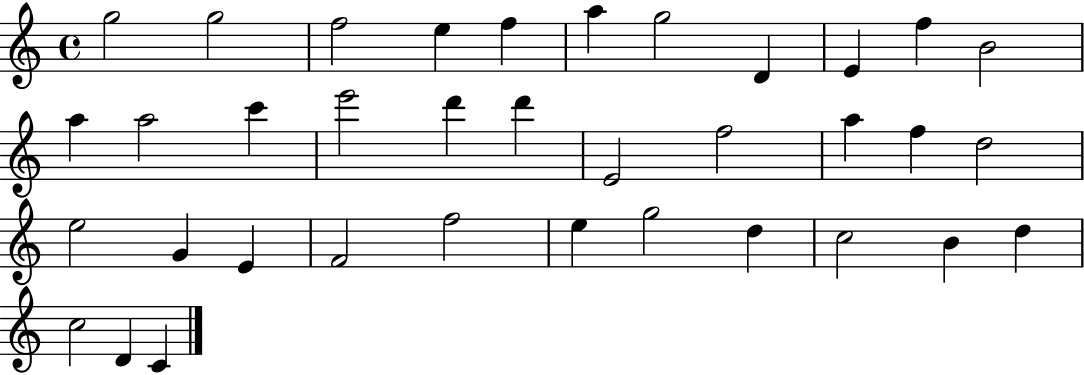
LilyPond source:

{
  \clef treble
  \time 4/4
  \defaultTimeSignature
  \key c \major
  g''2 g''2 | f''2 e''4 f''4 | a''4 g''2 d'4 | e'4 f''4 b'2 | \break a''4 a''2 c'''4 | e'''2 d'''4 d'''4 | e'2 f''2 | a''4 f''4 d''2 | \break e''2 g'4 e'4 | f'2 f''2 | e''4 g''2 d''4 | c''2 b'4 d''4 | \break c''2 d'4 c'4 | \bar "|."
}